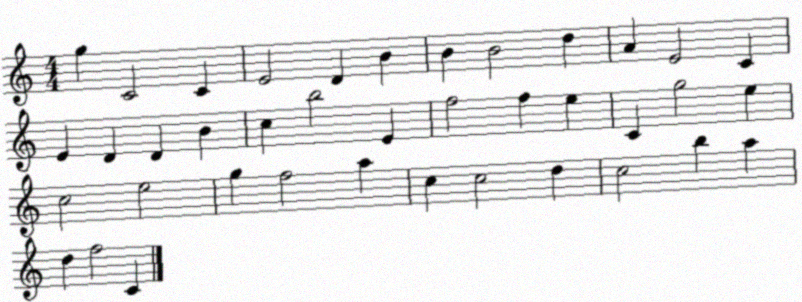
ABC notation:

X:1
T:
M:4/4
L:1/8
K:C
g2 C4 C2 | E4 D2 B2 | B2 B4 d2 | A2 E4 C2 |
E2 D2 D2 B2 | c2 b4 E2 | f4 f2 e2 | C2 g4 e2 |
c4 e4 | g2 f4 a2 | c2 c4 d2 | c4 b2 a2 |
d2 f4 C2 |]